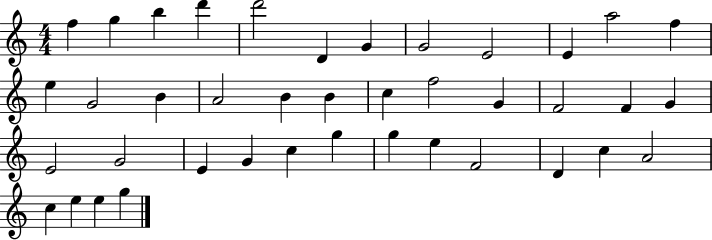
F5/q G5/q B5/q D6/q D6/h D4/q G4/q G4/h E4/h E4/q A5/h F5/q E5/q G4/h B4/q A4/h B4/q B4/q C5/q F5/h G4/q F4/h F4/q G4/q E4/h G4/h E4/q G4/q C5/q G5/q G5/q E5/q F4/h D4/q C5/q A4/h C5/q E5/q E5/q G5/q